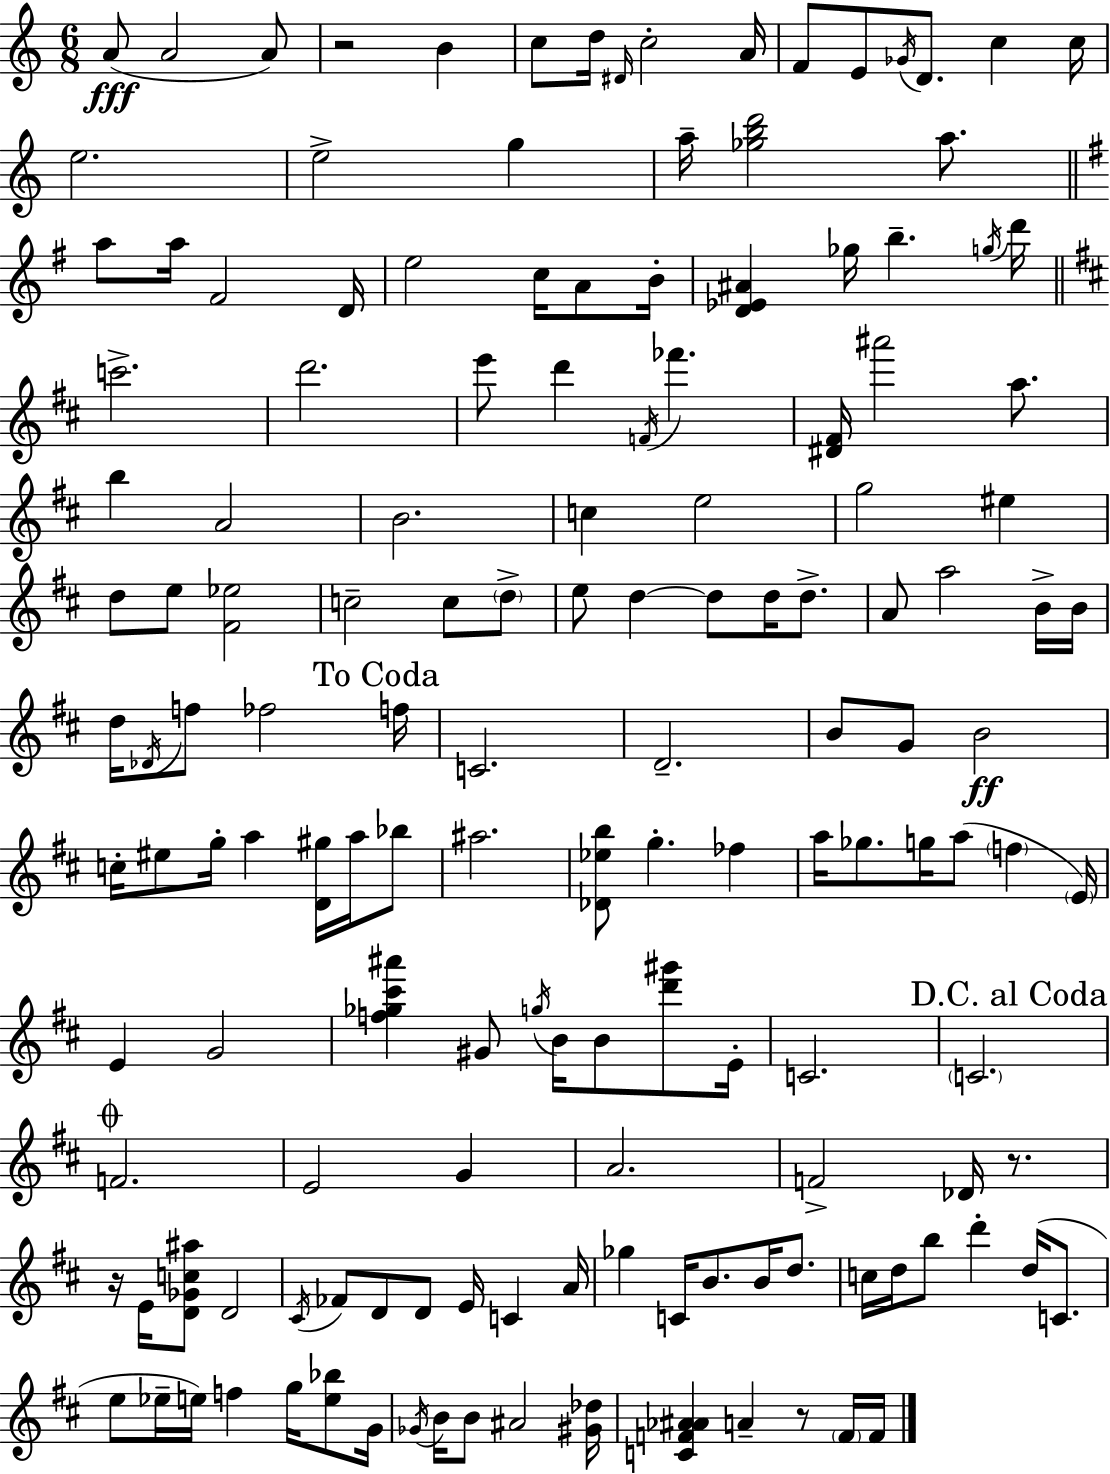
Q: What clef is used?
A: treble